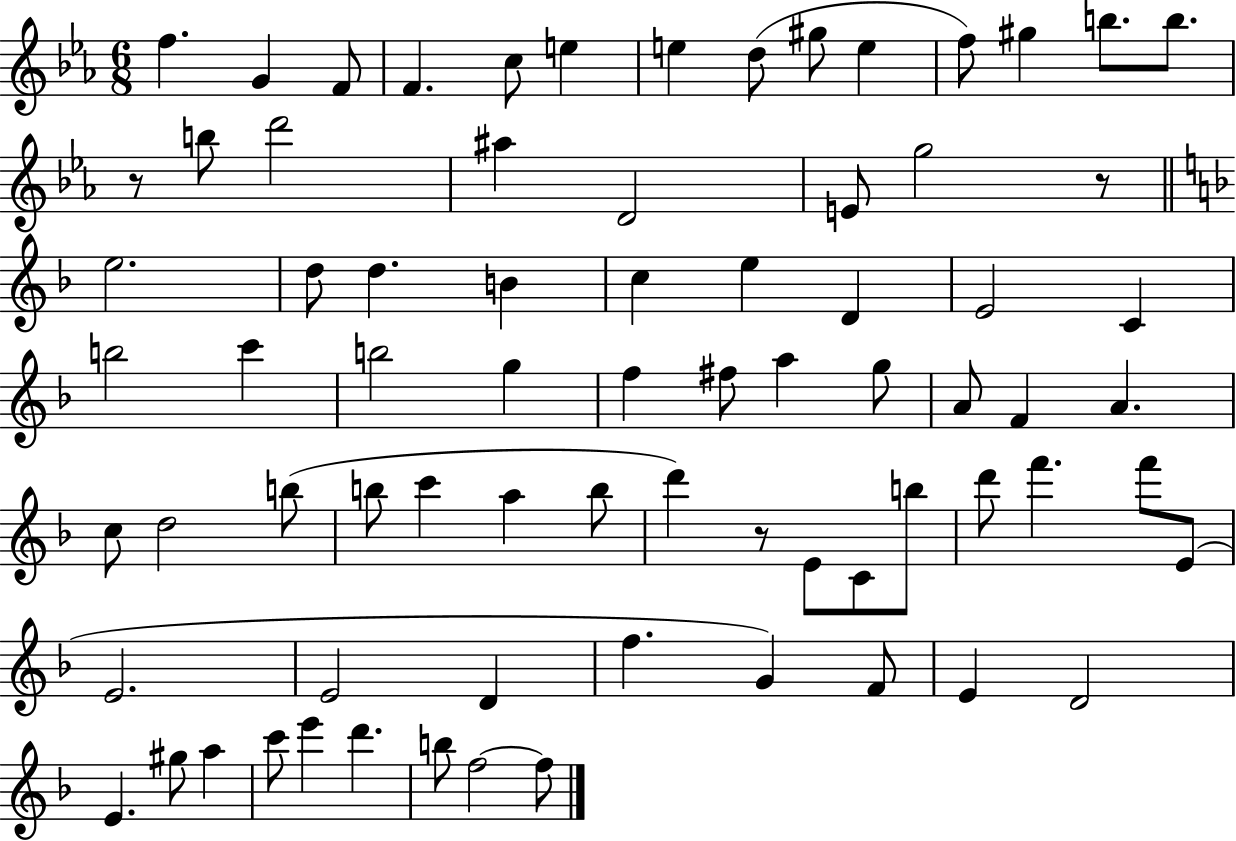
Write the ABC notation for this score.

X:1
T:
M:6/8
L:1/8
K:Eb
f3 G2 F | F3 c =e2 | =e2 (d ^g =e2 | f) ^g2 =b3/2 =b3/2 |
z =b d'4 | ^a2 D4 | =E g4 z ||
K:F
e6 | d d3 =B2 | c2 e2 D2 | E4 C2 |
=b4 c'2 | =b4 g2 | f2 ^f a2 g | A F2 A3 |
c d4 (=b | =b c'2 a2 =b | d'2) z E C =b | d' f'3 f' (E |
E6 | E4 D2 | f3 G2) F | E2 D4 |
E3 ^g a2 | c' e'2 d'3 | =b f4- f |]